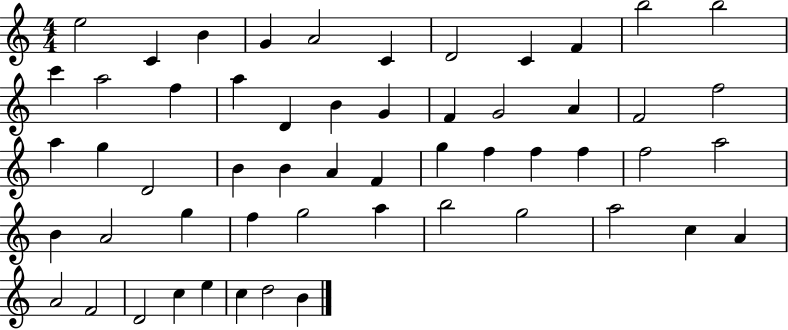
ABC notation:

X:1
T:
M:4/4
L:1/8
K:C
e4 C2 B2 | G2 A4 C2 | D4 C2 F2 | b4 b4 |
c'2 a4 f2 | a2 D2 B2 G2 | F2 G4 A2 | F4 f4 |
a2 g2 D4 | B2 B2 A2 F2 | g2 f2 f2 f2 | f4 a4 |
B2 A4 g2 | f2 g4 a2 | b4 g4 | a4 c2 A2 |
A4 F4 | D4 c2 e2 | c2 d4 B2 |]